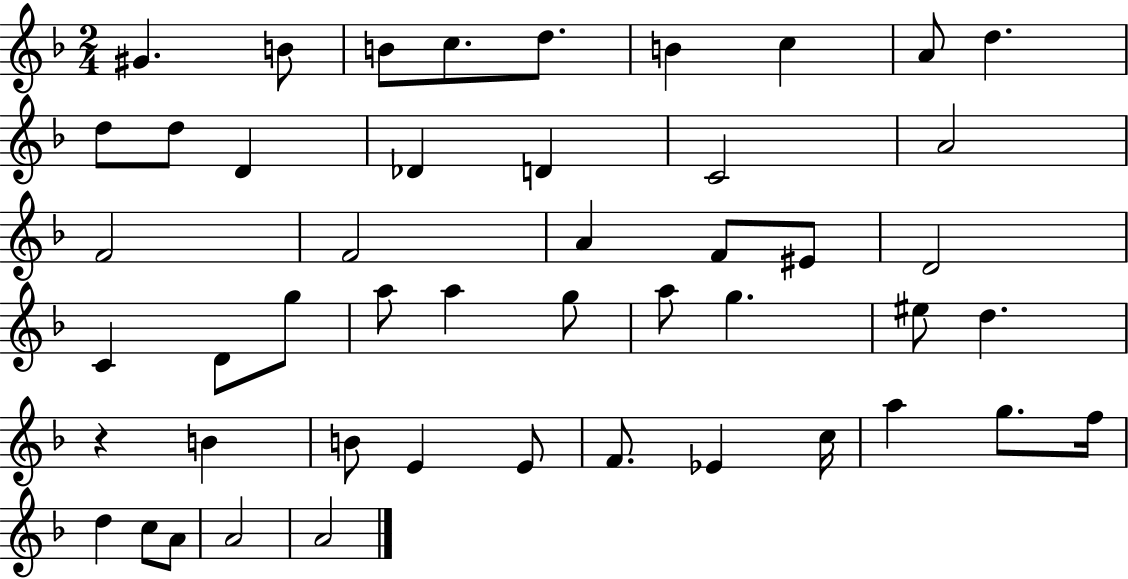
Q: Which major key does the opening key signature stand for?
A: F major